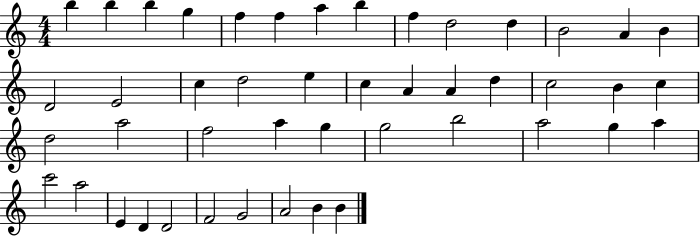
{
  \clef treble
  \numericTimeSignature
  \time 4/4
  \key c \major
  b''4 b''4 b''4 g''4 | f''4 f''4 a''4 b''4 | f''4 d''2 d''4 | b'2 a'4 b'4 | \break d'2 e'2 | c''4 d''2 e''4 | c''4 a'4 a'4 d''4 | c''2 b'4 c''4 | \break d''2 a''2 | f''2 a''4 g''4 | g''2 b''2 | a''2 g''4 a''4 | \break c'''2 a''2 | e'4 d'4 d'2 | f'2 g'2 | a'2 b'4 b'4 | \break \bar "|."
}